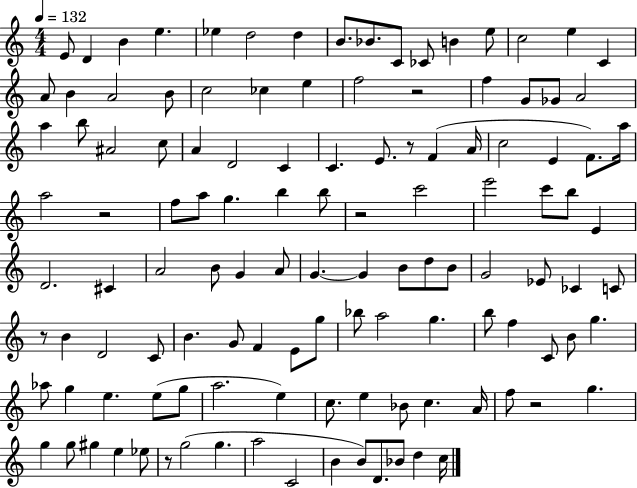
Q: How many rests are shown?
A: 7